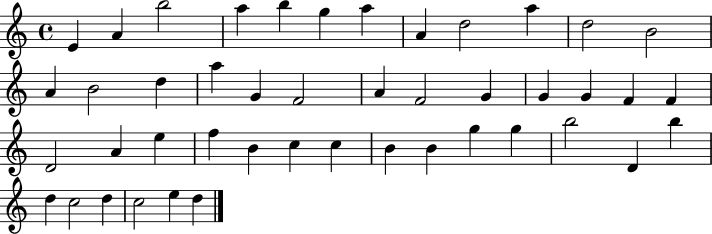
E4/q A4/q B5/h A5/q B5/q G5/q A5/q A4/q D5/h A5/q D5/h B4/h A4/q B4/h D5/q A5/q G4/q F4/h A4/q F4/h G4/q G4/q G4/q F4/q F4/q D4/h A4/q E5/q F5/q B4/q C5/q C5/q B4/q B4/q G5/q G5/q B5/h D4/q B5/q D5/q C5/h D5/q C5/h E5/q D5/q